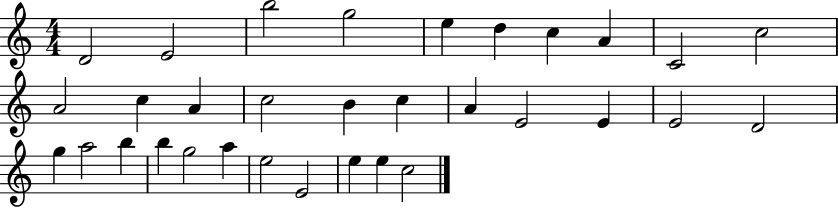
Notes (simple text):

D4/h E4/h B5/h G5/h E5/q D5/q C5/q A4/q C4/h C5/h A4/h C5/q A4/q C5/h B4/q C5/q A4/q E4/h E4/q E4/h D4/h G5/q A5/h B5/q B5/q G5/h A5/q E5/h E4/h E5/q E5/q C5/h